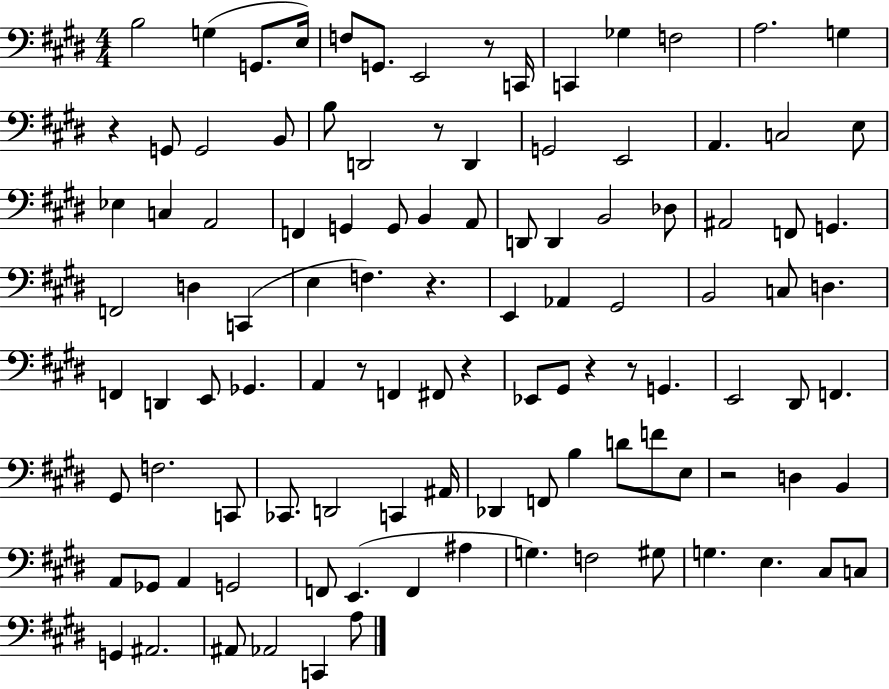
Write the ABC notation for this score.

X:1
T:
M:4/4
L:1/8
K:E clef=bass
B,4 (=G,2 =G,,3/2 E,/2) | =F, =G,,3/2 E,,4 z =C,,/2 | =C,,2 _G,2 =F,4 | A,6 =G,2 |
z2 =G,, =G,,4 B,, | B, =D,,4 z =D,,2 | =G,,4 E,,4 | A,,3 =C,4 E, |
_E,2 =C,2 A,,4 | =F,,2 =G,,2 =G,, B,,2 A,, | =D,, =D,,2 B,,4 _D, | ^A,,4 =F,, =G,,3 |
=F,,4 =D,2 (=C,,2 | E,2 =F,3) z3 | E,,2 _A,,2 G,,4 | B,,4 =C, =D,3 |
=F,,2 =D,,2 E,, _G,,3 | A,,2 z =F,,2 ^F,, z2 | _E,, G,, z2 z =G,,3 | E,,4 D,, =F,,3 |
G,, =F,6 =C,, | _C,,3/2 =D,,4 =C,,2 ^A,,/2 | _D,,2 =F,, B,2 =D =F E, | z4 =D,2 B,,2 |
A,, _G,, A,,2 =G,,4 | =F,, (E,,3 =F,,2 ^A,2 | =G,3) =F,4 ^G, | =G,3 E,3 C, =C, |
=G,,2 ^A,,6 | ^A,, _A,,4 =C,,2 =A, |]